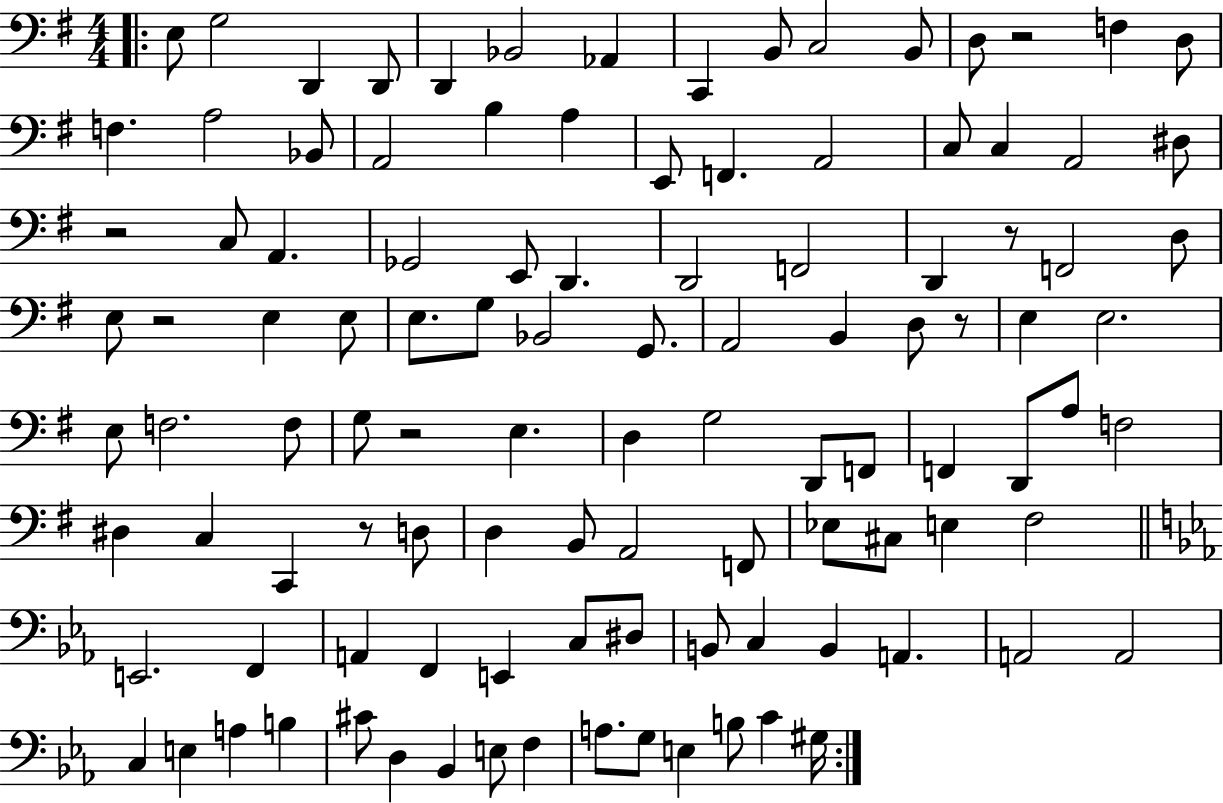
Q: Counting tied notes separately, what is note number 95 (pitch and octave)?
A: E3